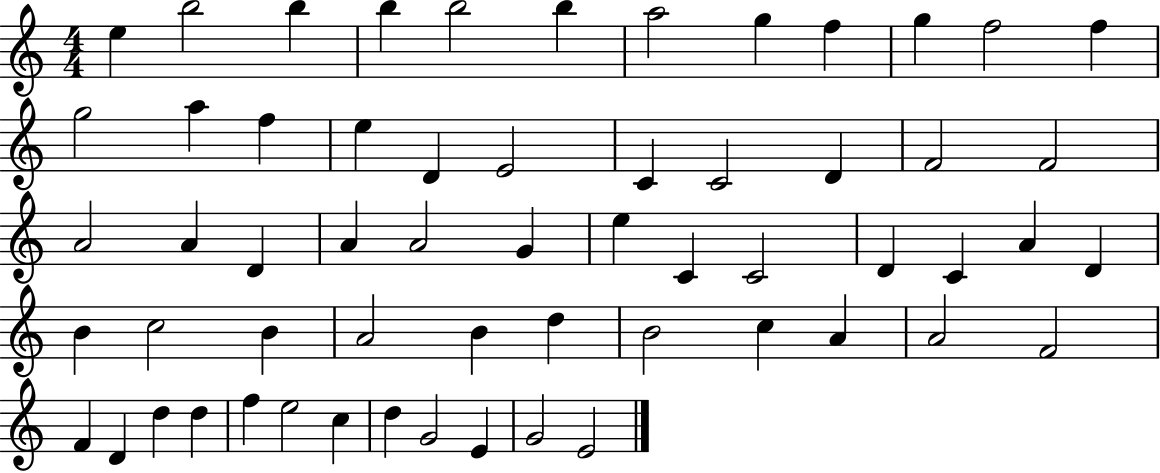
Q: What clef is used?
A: treble